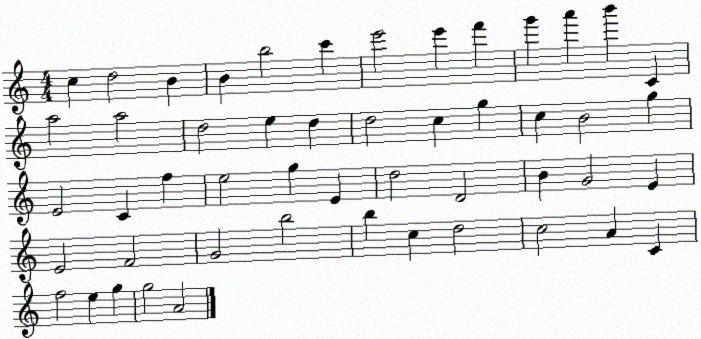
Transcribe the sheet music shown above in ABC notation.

X:1
T:
M:4/4
L:1/8
K:C
c2 d4 B2 | B2 b4 c'2 | e'4 e'2 f'2 | g'2 a'2 b'2 C2 |
a4 a4 | d4 e2 d2 | d4 c2 g2 | c2 B4 g2 |
E4 C2 f2 | e4 g2 E2 | d4 D4 | B2 G4 E2 |
E4 F4 | G4 b4 | b2 c2 d4 | c4 A2 C2 |
f4 e2 g2 | g4 A4 |]